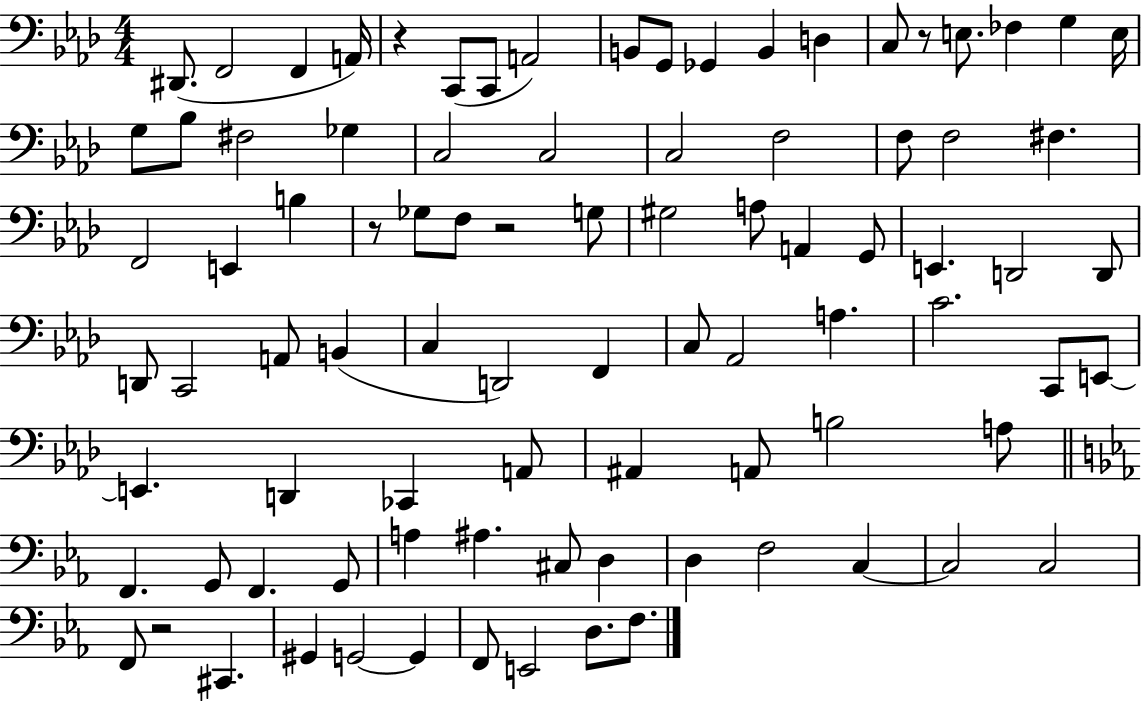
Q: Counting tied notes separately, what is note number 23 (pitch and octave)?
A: C3